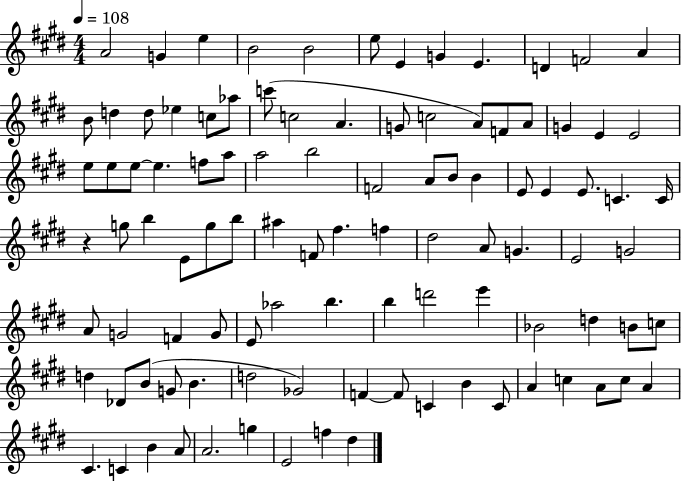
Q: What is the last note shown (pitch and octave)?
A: D#5